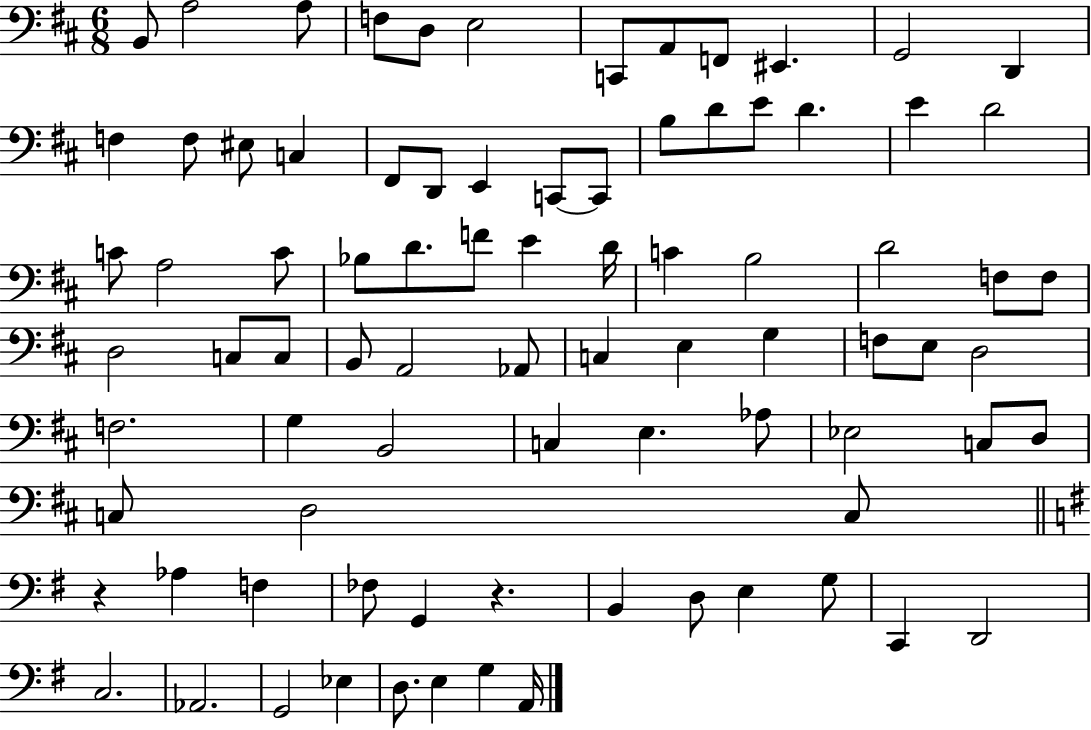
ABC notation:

X:1
T:
M:6/8
L:1/8
K:D clef=bass
B,, A,4 A, | =F, D, E,4 | =C,, A,, =F,, ^E,,3 | G,,4 D,,2 |
=F,2 =F, ^E, =C,2 | F,, D,, E,,2 =C,,- =C,, | B, D E D3 | E2 D4 |
=C A,4 =C | _B, D3/2 =F E2 D/2 | =C2 B,4 | D4 =F, =F, |
D,4 =C, =C, | B,, A,,4 _A,, | =C,2 E,2 G,2 | =F, E, D,4 |
=F,6 | G,2 B,,4 | =C,2 E,3 _A, | _E,4 =C, D, |
=C, D,4 =C, ||
K:Em clef=bass
z2 _A,2 =F,2 | _F, G,,2 z3 | B,,2 D, E,2 G, | C,,2 D,,4 |
C,6 | _A,,6 | G,,4 _E,2 | D,3/2 E,2 G,2 A,,/2 |]